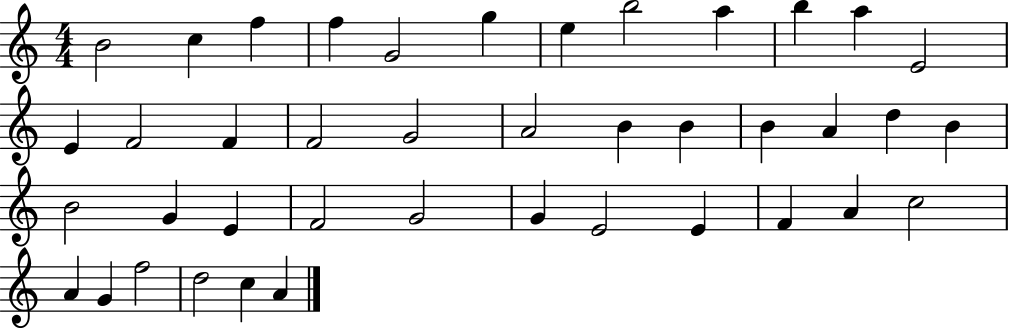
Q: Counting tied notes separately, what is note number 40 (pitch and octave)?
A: C5